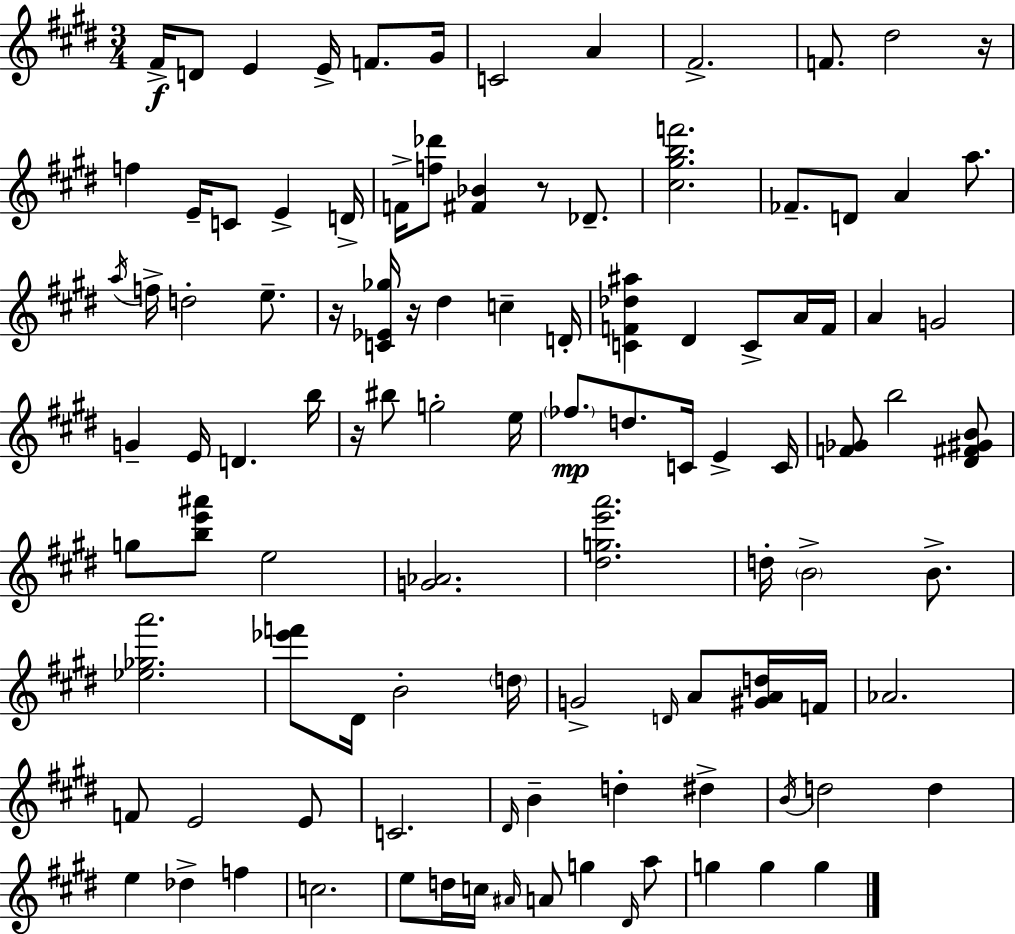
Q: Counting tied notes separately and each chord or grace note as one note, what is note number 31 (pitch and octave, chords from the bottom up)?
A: D#5